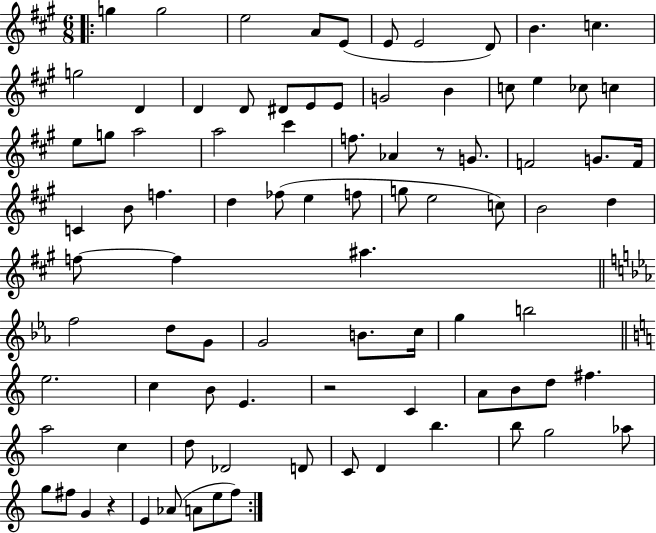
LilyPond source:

{
  \clef treble
  \numericTimeSignature
  \time 6/8
  \key a \major
  \repeat volta 2 { \bar ".|:" g''4 g''2 | e''2 a'8 e'8( | e'8 e'2 d'8) | b'4. c''4. | \break g''2 d'4 | d'4 d'8 dis'8 e'8 e'8 | g'2 b'4 | c''8 e''4 ces''8 c''4 | \break e''8 g''8 a''2 | a''2 cis'''4 | f''8. aes'4 r8 g'8. | f'2 g'8. f'16 | \break c'4 b'8 f''4. | d''4 fes''8( e''4 f''8 | g''8 e''2 c''8) | b'2 d''4 | \break f''8~ f''4 ais''4. | \bar "||" \break \key ees \major f''2 d''8 g'8 | g'2 b'8. c''16 | g''4 b''2 | \bar "||" \break \key c \major e''2. | c''4 b'8 e'4. | r2 c'4 | a'8 b'8 d''8 fis''4. | \break a''2 c''4 | d''8 des'2 d'8 | c'8 d'4 b''4. | b''8 g''2 aes''8 | \break g''8 fis''8 g'4 r4 | e'4 aes'8( a'8 e''8 f''8) | }
}